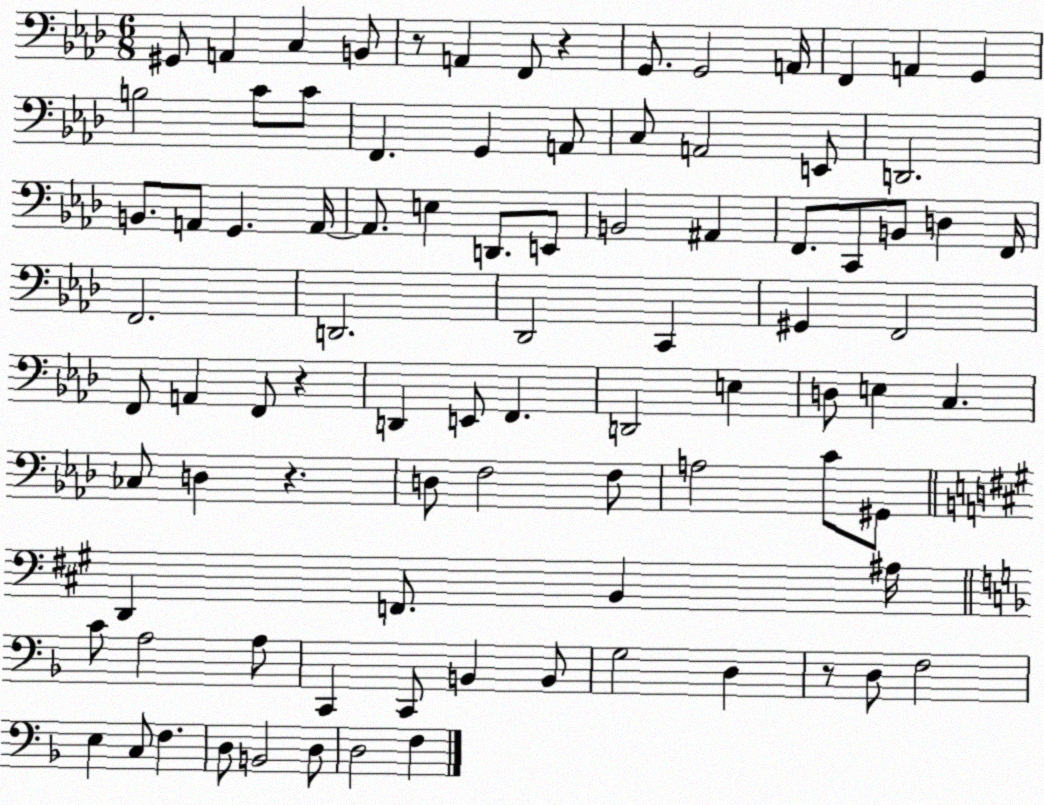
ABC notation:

X:1
T:
M:6/8
L:1/8
K:Ab clef=bass
^G,, =A,,2 C,2 =B,, | z =A,,2 F,, z2 | G,,3/2 G,,4 =A,,/2 | F,,2 =A,,2 G,,2 |
=B,4 C C | F,,3 G,,2 =A,, | C, =A,,4 =E,, | =D,,6 |
=B,,3/2 =A,, G,,3 =A,,/2- | =A,,3/2 =E,2 =D,,3/2 =E,, | =B,,4 ^A,,2 | F,,3/2 C,, =B,, =D,2 F,,/2 |
F,,6 | =D,,6 | D,,4 C,,2 | ^G,,2 F,,4 |
F,, =A,,2 F,, z2 | =D,,2 =E,, F,,3 | =D,,4 =E,2 | =D, =E,2 C,3 |
_C, =D,2 z3 | =D, F,4 F, | =A,4 C ^G,, ||
K:A clef=bass
D,,2 =F,,3/2 B,,2 ^A,/2 ||
K:F clef=bass
C A,4 A, | C,,2 C,, =B,,2 =B,, | G,4 D,2 | z D, F,4 |
E,2 C, F,3 | D, =B,,4 D, | D,4 F,2 |]